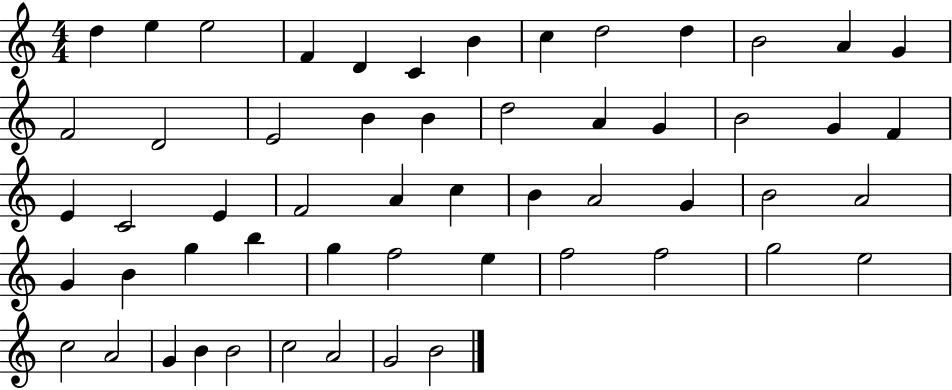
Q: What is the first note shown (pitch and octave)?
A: D5